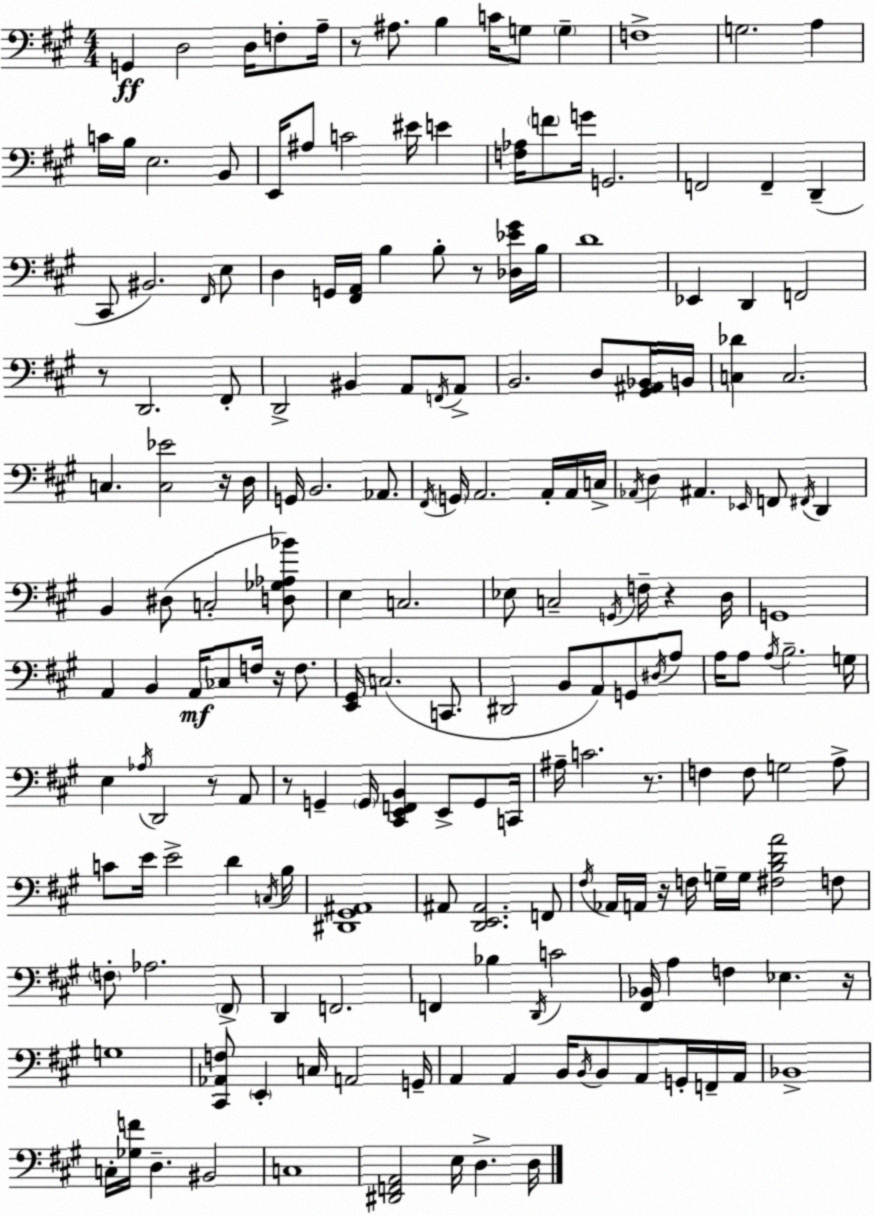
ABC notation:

X:1
T:
M:4/4
L:1/8
K:A clef=bass
!ff!=G,,2 D,4 D,/2 .=F, !tenuto!A,/2 | z ^A,3/2 B,2 =C/2 =G, !tenuto!=G,2 | !accent!=F,8 | =G,6 A,2 |
=C/2 B,/2 E,6 B,, | E,,/2 ^A, =C4 ^E/2 =E2 | [=F,_A,]/2 =F =G/2 =G,,6 | =F,,4 !tenuto!=F,,2 (!tenuto!D,,2 |
C,, ^B,,6) {F,,/2} E, | D,2 =G,,/2 [F,,A,,]/2 B,2 .B, z [_D,_E^G]/2 B,/2 | D8 | _E,,2 D,,2 =F,,4 |
z D,,6 .F,, | !accent!D,,4 ^B,,2 A,, {/=F,,/2} !accent!A,, | B,,6 D, [G,,^A,,_B,,]/2 =B,,/2 | [=C,_D]2 =C,6 |
=C,3 [=C,_E]4 z/2 D,/2 | =G,,/2 B,,6 _A,,3/2 | {/F,,/2} =G,,/2 A,,6 .A,,/2 A,,/2 !accent!=C,/2 | {/_A,,/2} D,2 ^A,,3 {_E,,/2} =F,, {/^F,,/2} D,,2 |
B,,2 (^D, .=C,4 [=D,_G,_A,_B]) | E,2 =C,6 | _E, !tenuto!=C,4 {/=G,,/2} !tenuto!=F,/2 z2 D,/2 | =G,,8 |
A,,2 B,,2 !mf!A,,/2 _C, =F,/2 z/2 =F,3/2 | [E,,G,,]/2 (=C,6 =C,,3/2 | ^D,,4 B,, A,,) =G,, {/^D,/2} A, | A,/2 A, {/A,/2} !tenuto!B,6 =G,/2 |
E,2 {/_A,/2} D,,4 z =A,, | z !tenuto!=G,,2 =G,,/2 [C,,E,,=F,,B,,]2 !accent!E,, =G,, =C,,/2 | !tenuto!^A,/2 =C6 z3/2 | =F,2 =F, =G,4 !accent!A, |
=C E/2 !accent!E4 D2 {/=C,/2} B,/2 | [^D,,G,,^A,,]8 | ^A,, [D,,E,,^A,,]6 =F,, | {/F,/2} _A,,/2 =A,,/2 z/2 =F,/2 !tenuto!=G,/2 =G,/2 [^F,B,D=A]4 =F, |
.=F, _A,6 !accent!^F,, | D,,2 =F,,6 | =F,,2 _B,2 {/D,,/2} =C4 | [F,,_B,,]/2 A,2 =F,2 _E,3 z/2 |
=G,8 | [C,,_A,,=F,] .E,,2 =C,/2 =A,,4 !tenuto!=G,,/2 | A,,2 A,,2 B,,/2 {/B,,/2} B,, A,, .=G,,/2 !tenuto!=F,,/2 A,,/2 | !accent!_B,,8 |
.=C,/2 [_G,=F]/2 !tenuto!D,3 ^B,,4 | =C,8 | [^D,,=F,,A,,]4 E,/2 !accent!=D,3 =D,/2 |]